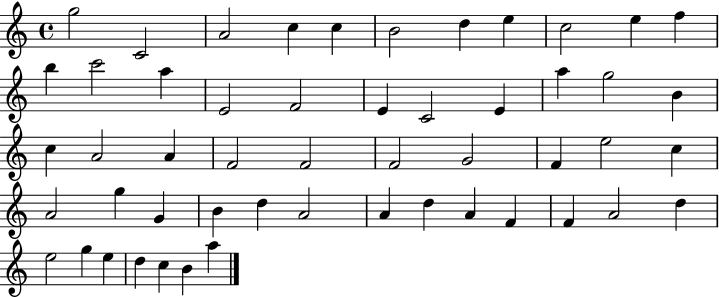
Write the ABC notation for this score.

X:1
T:
M:C
L:1/8
K:C
g4 C4 | A4 c2 c2 | B4 d2 e2 | c4 e2 f2 |
b2 c'4 a2 | E4 F4 | E2 C4 E2 | a2 g4 B2 |
c2 A4 A2 | F4 F4 | F4 G4 | F2 e4 c2 |
A4 g2 G2 | B2 d2 A4 | A2 d2 A2 F2 | F2 A4 d2 |
e4 g2 e2 | d2 c2 B2 a2 |]